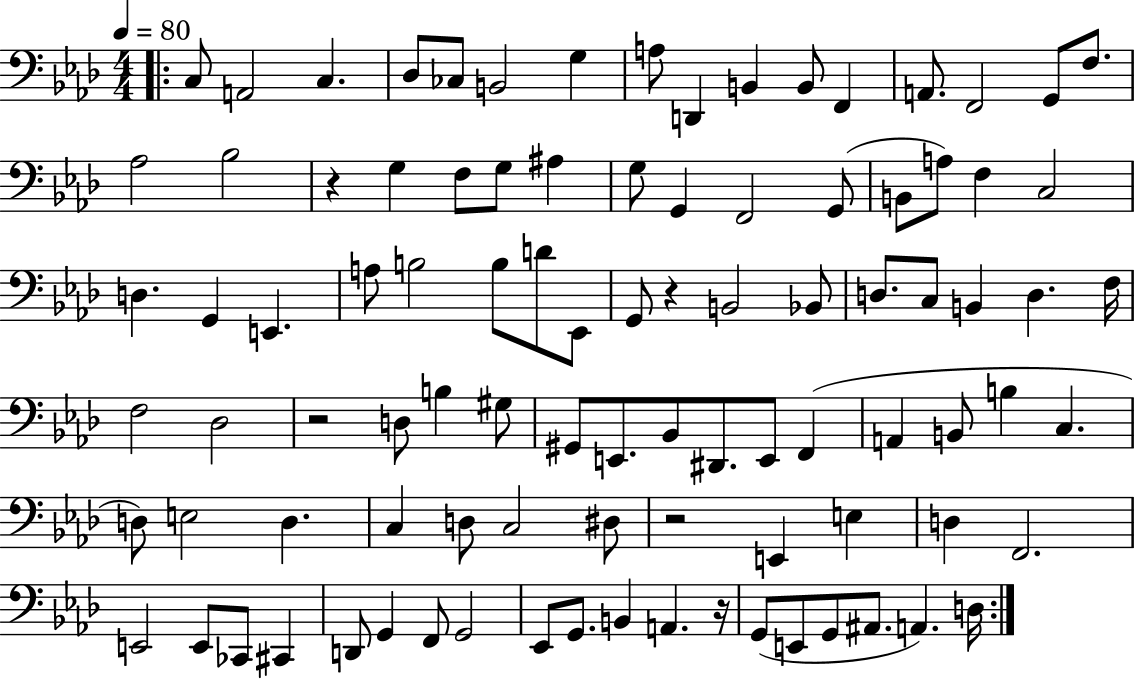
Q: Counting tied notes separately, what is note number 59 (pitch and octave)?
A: B2